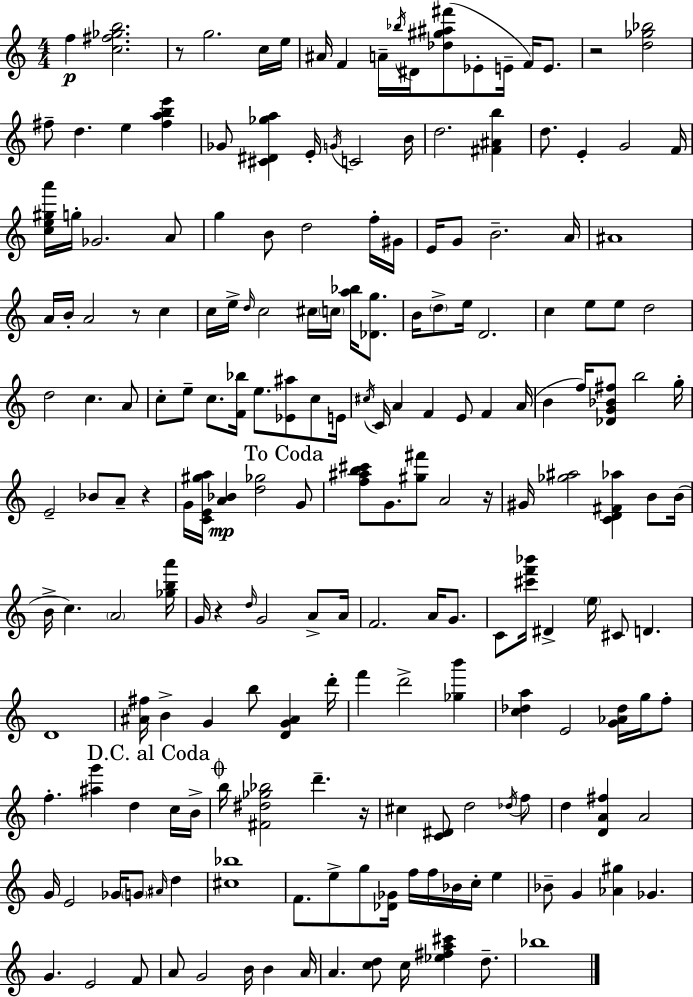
F5/q [C5,F#5,Gb5,B5]/h. R/e G5/h. C5/s E5/s A#4/s F4/q A4/s {Bb5/s} D#4/s [Db5,G#5,A#5,F#6]/e Eb4/e E4/s F4/s E4/e. R/h [D5,Gb5,Bb5]/h F#5/e D5/q. E5/q [F#5,A5,B5,E6]/q Gb4/e [C#4,D#4,Gb5,A5]/q E4/s {G4/s} C4/h B4/s D5/h. [F#4,A#4,B5]/q D5/e. E4/q G4/h F4/s [C5,E5,G#5,A6]/s G5/s Gb4/h. A4/e G5/q B4/e D5/h F5/s G#4/s E4/s G4/e B4/h. A4/s A#4/w A4/s B4/s A4/h R/e C5/q C5/s E5/s {D5/s} C5/h C#5/s C5/s [A5,Bb5]/s [Db4,G5]/e. B4/s D5/e E5/s D4/h. C5/q E5/e E5/e D5/h D5/h C5/q. A4/e C5/e E5/e C5/e. [F4,Bb5]/s E5/e. [Eb4,A#5]/e C5/e E4/s {C#5/s} C4/s A4/q F4/q E4/e F4/q A4/s B4/q F5/s [Db4,G4,Bb4,F#5]/e B5/h G5/s E4/h Bb4/e A4/e R/q G4/s [C4,E4,G#5,A5]/s [A4,Bb4]/q [D5,Gb5]/h G4/e [F5,A#5,B5,C#6]/e G4/e. [G#5,F#6]/e A4/h R/s G#4/s [Gb5,A#5]/h [C4,D4,F#4,Ab5]/q B4/e B4/s B4/s C5/q. A4/h [Gb5,B5,A6]/s G4/s R/q {D5/s} G4/h A4/e A4/s F4/h. A4/s G4/e. C4/e [C#6,F6,Bb6]/s D#4/q E5/s C#4/e D4/q. D4/w [A#4,F#5]/s B4/q G4/q B5/e [D4,G4,A#4]/q D6/s F6/q D6/h [Gb5,B6]/q [C5,Db5,A5]/q E4/h [G4,Ab4,Db5]/s G5/s F5/e F5/q. [A#5,G6]/q D5/q C5/s B4/s B5/s [F#4,D#5,Gb5,Bb5]/h D6/q. R/s C#5/q [C4,D#4]/e D5/h {Db5/s} F5/e D5/q [D4,A4,F#5]/q A4/h G4/s E4/h Gb4/s G4/e {A#4/s} D5/q [C#5,Bb5]/w F4/e. E5/e G5/e [Db4,Gb4]/s F5/s F5/s Bb4/s C5/s E5/q Bb4/e G4/q [Ab4,G#5]/q Gb4/q. G4/q. E4/h F4/e A4/e G4/h B4/s B4/q A4/s A4/q. [C5,D5]/e C5/s [Eb5,F#5,A5,C#6]/q D5/e. Bb5/w